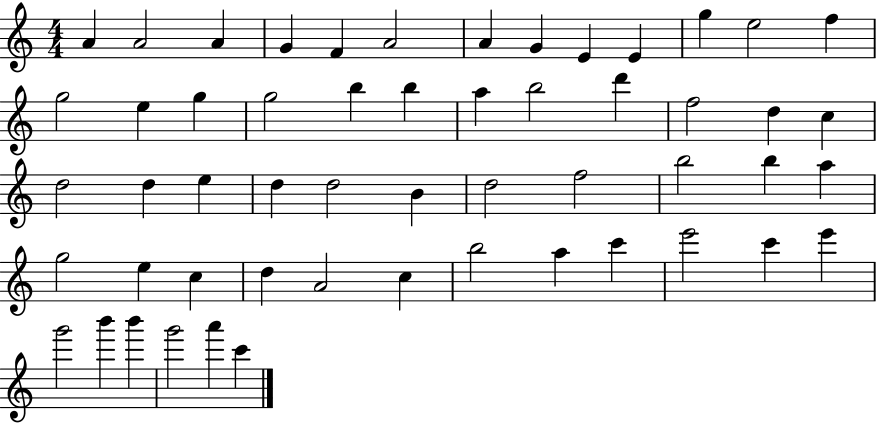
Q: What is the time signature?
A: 4/4